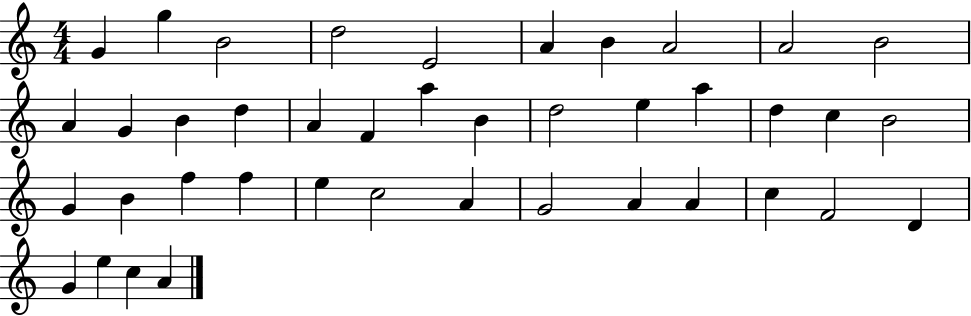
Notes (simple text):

G4/q G5/q B4/h D5/h E4/h A4/q B4/q A4/h A4/h B4/h A4/q G4/q B4/q D5/q A4/q F4/q A5/q B4/q D5/h E5/q A5/q D5/q C5/q B4/h G4/q B4/q F5/q F5/q E5/q C5/h A4/q G4/h A4/q A4/q C5/q F4/h D4/q G4/q E5/q C5/q A4/q